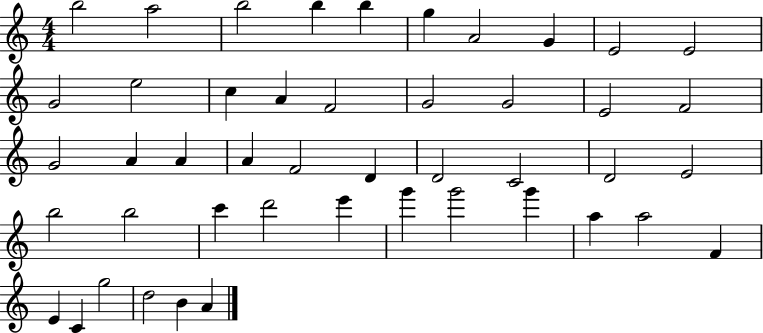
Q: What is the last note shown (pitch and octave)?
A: A4